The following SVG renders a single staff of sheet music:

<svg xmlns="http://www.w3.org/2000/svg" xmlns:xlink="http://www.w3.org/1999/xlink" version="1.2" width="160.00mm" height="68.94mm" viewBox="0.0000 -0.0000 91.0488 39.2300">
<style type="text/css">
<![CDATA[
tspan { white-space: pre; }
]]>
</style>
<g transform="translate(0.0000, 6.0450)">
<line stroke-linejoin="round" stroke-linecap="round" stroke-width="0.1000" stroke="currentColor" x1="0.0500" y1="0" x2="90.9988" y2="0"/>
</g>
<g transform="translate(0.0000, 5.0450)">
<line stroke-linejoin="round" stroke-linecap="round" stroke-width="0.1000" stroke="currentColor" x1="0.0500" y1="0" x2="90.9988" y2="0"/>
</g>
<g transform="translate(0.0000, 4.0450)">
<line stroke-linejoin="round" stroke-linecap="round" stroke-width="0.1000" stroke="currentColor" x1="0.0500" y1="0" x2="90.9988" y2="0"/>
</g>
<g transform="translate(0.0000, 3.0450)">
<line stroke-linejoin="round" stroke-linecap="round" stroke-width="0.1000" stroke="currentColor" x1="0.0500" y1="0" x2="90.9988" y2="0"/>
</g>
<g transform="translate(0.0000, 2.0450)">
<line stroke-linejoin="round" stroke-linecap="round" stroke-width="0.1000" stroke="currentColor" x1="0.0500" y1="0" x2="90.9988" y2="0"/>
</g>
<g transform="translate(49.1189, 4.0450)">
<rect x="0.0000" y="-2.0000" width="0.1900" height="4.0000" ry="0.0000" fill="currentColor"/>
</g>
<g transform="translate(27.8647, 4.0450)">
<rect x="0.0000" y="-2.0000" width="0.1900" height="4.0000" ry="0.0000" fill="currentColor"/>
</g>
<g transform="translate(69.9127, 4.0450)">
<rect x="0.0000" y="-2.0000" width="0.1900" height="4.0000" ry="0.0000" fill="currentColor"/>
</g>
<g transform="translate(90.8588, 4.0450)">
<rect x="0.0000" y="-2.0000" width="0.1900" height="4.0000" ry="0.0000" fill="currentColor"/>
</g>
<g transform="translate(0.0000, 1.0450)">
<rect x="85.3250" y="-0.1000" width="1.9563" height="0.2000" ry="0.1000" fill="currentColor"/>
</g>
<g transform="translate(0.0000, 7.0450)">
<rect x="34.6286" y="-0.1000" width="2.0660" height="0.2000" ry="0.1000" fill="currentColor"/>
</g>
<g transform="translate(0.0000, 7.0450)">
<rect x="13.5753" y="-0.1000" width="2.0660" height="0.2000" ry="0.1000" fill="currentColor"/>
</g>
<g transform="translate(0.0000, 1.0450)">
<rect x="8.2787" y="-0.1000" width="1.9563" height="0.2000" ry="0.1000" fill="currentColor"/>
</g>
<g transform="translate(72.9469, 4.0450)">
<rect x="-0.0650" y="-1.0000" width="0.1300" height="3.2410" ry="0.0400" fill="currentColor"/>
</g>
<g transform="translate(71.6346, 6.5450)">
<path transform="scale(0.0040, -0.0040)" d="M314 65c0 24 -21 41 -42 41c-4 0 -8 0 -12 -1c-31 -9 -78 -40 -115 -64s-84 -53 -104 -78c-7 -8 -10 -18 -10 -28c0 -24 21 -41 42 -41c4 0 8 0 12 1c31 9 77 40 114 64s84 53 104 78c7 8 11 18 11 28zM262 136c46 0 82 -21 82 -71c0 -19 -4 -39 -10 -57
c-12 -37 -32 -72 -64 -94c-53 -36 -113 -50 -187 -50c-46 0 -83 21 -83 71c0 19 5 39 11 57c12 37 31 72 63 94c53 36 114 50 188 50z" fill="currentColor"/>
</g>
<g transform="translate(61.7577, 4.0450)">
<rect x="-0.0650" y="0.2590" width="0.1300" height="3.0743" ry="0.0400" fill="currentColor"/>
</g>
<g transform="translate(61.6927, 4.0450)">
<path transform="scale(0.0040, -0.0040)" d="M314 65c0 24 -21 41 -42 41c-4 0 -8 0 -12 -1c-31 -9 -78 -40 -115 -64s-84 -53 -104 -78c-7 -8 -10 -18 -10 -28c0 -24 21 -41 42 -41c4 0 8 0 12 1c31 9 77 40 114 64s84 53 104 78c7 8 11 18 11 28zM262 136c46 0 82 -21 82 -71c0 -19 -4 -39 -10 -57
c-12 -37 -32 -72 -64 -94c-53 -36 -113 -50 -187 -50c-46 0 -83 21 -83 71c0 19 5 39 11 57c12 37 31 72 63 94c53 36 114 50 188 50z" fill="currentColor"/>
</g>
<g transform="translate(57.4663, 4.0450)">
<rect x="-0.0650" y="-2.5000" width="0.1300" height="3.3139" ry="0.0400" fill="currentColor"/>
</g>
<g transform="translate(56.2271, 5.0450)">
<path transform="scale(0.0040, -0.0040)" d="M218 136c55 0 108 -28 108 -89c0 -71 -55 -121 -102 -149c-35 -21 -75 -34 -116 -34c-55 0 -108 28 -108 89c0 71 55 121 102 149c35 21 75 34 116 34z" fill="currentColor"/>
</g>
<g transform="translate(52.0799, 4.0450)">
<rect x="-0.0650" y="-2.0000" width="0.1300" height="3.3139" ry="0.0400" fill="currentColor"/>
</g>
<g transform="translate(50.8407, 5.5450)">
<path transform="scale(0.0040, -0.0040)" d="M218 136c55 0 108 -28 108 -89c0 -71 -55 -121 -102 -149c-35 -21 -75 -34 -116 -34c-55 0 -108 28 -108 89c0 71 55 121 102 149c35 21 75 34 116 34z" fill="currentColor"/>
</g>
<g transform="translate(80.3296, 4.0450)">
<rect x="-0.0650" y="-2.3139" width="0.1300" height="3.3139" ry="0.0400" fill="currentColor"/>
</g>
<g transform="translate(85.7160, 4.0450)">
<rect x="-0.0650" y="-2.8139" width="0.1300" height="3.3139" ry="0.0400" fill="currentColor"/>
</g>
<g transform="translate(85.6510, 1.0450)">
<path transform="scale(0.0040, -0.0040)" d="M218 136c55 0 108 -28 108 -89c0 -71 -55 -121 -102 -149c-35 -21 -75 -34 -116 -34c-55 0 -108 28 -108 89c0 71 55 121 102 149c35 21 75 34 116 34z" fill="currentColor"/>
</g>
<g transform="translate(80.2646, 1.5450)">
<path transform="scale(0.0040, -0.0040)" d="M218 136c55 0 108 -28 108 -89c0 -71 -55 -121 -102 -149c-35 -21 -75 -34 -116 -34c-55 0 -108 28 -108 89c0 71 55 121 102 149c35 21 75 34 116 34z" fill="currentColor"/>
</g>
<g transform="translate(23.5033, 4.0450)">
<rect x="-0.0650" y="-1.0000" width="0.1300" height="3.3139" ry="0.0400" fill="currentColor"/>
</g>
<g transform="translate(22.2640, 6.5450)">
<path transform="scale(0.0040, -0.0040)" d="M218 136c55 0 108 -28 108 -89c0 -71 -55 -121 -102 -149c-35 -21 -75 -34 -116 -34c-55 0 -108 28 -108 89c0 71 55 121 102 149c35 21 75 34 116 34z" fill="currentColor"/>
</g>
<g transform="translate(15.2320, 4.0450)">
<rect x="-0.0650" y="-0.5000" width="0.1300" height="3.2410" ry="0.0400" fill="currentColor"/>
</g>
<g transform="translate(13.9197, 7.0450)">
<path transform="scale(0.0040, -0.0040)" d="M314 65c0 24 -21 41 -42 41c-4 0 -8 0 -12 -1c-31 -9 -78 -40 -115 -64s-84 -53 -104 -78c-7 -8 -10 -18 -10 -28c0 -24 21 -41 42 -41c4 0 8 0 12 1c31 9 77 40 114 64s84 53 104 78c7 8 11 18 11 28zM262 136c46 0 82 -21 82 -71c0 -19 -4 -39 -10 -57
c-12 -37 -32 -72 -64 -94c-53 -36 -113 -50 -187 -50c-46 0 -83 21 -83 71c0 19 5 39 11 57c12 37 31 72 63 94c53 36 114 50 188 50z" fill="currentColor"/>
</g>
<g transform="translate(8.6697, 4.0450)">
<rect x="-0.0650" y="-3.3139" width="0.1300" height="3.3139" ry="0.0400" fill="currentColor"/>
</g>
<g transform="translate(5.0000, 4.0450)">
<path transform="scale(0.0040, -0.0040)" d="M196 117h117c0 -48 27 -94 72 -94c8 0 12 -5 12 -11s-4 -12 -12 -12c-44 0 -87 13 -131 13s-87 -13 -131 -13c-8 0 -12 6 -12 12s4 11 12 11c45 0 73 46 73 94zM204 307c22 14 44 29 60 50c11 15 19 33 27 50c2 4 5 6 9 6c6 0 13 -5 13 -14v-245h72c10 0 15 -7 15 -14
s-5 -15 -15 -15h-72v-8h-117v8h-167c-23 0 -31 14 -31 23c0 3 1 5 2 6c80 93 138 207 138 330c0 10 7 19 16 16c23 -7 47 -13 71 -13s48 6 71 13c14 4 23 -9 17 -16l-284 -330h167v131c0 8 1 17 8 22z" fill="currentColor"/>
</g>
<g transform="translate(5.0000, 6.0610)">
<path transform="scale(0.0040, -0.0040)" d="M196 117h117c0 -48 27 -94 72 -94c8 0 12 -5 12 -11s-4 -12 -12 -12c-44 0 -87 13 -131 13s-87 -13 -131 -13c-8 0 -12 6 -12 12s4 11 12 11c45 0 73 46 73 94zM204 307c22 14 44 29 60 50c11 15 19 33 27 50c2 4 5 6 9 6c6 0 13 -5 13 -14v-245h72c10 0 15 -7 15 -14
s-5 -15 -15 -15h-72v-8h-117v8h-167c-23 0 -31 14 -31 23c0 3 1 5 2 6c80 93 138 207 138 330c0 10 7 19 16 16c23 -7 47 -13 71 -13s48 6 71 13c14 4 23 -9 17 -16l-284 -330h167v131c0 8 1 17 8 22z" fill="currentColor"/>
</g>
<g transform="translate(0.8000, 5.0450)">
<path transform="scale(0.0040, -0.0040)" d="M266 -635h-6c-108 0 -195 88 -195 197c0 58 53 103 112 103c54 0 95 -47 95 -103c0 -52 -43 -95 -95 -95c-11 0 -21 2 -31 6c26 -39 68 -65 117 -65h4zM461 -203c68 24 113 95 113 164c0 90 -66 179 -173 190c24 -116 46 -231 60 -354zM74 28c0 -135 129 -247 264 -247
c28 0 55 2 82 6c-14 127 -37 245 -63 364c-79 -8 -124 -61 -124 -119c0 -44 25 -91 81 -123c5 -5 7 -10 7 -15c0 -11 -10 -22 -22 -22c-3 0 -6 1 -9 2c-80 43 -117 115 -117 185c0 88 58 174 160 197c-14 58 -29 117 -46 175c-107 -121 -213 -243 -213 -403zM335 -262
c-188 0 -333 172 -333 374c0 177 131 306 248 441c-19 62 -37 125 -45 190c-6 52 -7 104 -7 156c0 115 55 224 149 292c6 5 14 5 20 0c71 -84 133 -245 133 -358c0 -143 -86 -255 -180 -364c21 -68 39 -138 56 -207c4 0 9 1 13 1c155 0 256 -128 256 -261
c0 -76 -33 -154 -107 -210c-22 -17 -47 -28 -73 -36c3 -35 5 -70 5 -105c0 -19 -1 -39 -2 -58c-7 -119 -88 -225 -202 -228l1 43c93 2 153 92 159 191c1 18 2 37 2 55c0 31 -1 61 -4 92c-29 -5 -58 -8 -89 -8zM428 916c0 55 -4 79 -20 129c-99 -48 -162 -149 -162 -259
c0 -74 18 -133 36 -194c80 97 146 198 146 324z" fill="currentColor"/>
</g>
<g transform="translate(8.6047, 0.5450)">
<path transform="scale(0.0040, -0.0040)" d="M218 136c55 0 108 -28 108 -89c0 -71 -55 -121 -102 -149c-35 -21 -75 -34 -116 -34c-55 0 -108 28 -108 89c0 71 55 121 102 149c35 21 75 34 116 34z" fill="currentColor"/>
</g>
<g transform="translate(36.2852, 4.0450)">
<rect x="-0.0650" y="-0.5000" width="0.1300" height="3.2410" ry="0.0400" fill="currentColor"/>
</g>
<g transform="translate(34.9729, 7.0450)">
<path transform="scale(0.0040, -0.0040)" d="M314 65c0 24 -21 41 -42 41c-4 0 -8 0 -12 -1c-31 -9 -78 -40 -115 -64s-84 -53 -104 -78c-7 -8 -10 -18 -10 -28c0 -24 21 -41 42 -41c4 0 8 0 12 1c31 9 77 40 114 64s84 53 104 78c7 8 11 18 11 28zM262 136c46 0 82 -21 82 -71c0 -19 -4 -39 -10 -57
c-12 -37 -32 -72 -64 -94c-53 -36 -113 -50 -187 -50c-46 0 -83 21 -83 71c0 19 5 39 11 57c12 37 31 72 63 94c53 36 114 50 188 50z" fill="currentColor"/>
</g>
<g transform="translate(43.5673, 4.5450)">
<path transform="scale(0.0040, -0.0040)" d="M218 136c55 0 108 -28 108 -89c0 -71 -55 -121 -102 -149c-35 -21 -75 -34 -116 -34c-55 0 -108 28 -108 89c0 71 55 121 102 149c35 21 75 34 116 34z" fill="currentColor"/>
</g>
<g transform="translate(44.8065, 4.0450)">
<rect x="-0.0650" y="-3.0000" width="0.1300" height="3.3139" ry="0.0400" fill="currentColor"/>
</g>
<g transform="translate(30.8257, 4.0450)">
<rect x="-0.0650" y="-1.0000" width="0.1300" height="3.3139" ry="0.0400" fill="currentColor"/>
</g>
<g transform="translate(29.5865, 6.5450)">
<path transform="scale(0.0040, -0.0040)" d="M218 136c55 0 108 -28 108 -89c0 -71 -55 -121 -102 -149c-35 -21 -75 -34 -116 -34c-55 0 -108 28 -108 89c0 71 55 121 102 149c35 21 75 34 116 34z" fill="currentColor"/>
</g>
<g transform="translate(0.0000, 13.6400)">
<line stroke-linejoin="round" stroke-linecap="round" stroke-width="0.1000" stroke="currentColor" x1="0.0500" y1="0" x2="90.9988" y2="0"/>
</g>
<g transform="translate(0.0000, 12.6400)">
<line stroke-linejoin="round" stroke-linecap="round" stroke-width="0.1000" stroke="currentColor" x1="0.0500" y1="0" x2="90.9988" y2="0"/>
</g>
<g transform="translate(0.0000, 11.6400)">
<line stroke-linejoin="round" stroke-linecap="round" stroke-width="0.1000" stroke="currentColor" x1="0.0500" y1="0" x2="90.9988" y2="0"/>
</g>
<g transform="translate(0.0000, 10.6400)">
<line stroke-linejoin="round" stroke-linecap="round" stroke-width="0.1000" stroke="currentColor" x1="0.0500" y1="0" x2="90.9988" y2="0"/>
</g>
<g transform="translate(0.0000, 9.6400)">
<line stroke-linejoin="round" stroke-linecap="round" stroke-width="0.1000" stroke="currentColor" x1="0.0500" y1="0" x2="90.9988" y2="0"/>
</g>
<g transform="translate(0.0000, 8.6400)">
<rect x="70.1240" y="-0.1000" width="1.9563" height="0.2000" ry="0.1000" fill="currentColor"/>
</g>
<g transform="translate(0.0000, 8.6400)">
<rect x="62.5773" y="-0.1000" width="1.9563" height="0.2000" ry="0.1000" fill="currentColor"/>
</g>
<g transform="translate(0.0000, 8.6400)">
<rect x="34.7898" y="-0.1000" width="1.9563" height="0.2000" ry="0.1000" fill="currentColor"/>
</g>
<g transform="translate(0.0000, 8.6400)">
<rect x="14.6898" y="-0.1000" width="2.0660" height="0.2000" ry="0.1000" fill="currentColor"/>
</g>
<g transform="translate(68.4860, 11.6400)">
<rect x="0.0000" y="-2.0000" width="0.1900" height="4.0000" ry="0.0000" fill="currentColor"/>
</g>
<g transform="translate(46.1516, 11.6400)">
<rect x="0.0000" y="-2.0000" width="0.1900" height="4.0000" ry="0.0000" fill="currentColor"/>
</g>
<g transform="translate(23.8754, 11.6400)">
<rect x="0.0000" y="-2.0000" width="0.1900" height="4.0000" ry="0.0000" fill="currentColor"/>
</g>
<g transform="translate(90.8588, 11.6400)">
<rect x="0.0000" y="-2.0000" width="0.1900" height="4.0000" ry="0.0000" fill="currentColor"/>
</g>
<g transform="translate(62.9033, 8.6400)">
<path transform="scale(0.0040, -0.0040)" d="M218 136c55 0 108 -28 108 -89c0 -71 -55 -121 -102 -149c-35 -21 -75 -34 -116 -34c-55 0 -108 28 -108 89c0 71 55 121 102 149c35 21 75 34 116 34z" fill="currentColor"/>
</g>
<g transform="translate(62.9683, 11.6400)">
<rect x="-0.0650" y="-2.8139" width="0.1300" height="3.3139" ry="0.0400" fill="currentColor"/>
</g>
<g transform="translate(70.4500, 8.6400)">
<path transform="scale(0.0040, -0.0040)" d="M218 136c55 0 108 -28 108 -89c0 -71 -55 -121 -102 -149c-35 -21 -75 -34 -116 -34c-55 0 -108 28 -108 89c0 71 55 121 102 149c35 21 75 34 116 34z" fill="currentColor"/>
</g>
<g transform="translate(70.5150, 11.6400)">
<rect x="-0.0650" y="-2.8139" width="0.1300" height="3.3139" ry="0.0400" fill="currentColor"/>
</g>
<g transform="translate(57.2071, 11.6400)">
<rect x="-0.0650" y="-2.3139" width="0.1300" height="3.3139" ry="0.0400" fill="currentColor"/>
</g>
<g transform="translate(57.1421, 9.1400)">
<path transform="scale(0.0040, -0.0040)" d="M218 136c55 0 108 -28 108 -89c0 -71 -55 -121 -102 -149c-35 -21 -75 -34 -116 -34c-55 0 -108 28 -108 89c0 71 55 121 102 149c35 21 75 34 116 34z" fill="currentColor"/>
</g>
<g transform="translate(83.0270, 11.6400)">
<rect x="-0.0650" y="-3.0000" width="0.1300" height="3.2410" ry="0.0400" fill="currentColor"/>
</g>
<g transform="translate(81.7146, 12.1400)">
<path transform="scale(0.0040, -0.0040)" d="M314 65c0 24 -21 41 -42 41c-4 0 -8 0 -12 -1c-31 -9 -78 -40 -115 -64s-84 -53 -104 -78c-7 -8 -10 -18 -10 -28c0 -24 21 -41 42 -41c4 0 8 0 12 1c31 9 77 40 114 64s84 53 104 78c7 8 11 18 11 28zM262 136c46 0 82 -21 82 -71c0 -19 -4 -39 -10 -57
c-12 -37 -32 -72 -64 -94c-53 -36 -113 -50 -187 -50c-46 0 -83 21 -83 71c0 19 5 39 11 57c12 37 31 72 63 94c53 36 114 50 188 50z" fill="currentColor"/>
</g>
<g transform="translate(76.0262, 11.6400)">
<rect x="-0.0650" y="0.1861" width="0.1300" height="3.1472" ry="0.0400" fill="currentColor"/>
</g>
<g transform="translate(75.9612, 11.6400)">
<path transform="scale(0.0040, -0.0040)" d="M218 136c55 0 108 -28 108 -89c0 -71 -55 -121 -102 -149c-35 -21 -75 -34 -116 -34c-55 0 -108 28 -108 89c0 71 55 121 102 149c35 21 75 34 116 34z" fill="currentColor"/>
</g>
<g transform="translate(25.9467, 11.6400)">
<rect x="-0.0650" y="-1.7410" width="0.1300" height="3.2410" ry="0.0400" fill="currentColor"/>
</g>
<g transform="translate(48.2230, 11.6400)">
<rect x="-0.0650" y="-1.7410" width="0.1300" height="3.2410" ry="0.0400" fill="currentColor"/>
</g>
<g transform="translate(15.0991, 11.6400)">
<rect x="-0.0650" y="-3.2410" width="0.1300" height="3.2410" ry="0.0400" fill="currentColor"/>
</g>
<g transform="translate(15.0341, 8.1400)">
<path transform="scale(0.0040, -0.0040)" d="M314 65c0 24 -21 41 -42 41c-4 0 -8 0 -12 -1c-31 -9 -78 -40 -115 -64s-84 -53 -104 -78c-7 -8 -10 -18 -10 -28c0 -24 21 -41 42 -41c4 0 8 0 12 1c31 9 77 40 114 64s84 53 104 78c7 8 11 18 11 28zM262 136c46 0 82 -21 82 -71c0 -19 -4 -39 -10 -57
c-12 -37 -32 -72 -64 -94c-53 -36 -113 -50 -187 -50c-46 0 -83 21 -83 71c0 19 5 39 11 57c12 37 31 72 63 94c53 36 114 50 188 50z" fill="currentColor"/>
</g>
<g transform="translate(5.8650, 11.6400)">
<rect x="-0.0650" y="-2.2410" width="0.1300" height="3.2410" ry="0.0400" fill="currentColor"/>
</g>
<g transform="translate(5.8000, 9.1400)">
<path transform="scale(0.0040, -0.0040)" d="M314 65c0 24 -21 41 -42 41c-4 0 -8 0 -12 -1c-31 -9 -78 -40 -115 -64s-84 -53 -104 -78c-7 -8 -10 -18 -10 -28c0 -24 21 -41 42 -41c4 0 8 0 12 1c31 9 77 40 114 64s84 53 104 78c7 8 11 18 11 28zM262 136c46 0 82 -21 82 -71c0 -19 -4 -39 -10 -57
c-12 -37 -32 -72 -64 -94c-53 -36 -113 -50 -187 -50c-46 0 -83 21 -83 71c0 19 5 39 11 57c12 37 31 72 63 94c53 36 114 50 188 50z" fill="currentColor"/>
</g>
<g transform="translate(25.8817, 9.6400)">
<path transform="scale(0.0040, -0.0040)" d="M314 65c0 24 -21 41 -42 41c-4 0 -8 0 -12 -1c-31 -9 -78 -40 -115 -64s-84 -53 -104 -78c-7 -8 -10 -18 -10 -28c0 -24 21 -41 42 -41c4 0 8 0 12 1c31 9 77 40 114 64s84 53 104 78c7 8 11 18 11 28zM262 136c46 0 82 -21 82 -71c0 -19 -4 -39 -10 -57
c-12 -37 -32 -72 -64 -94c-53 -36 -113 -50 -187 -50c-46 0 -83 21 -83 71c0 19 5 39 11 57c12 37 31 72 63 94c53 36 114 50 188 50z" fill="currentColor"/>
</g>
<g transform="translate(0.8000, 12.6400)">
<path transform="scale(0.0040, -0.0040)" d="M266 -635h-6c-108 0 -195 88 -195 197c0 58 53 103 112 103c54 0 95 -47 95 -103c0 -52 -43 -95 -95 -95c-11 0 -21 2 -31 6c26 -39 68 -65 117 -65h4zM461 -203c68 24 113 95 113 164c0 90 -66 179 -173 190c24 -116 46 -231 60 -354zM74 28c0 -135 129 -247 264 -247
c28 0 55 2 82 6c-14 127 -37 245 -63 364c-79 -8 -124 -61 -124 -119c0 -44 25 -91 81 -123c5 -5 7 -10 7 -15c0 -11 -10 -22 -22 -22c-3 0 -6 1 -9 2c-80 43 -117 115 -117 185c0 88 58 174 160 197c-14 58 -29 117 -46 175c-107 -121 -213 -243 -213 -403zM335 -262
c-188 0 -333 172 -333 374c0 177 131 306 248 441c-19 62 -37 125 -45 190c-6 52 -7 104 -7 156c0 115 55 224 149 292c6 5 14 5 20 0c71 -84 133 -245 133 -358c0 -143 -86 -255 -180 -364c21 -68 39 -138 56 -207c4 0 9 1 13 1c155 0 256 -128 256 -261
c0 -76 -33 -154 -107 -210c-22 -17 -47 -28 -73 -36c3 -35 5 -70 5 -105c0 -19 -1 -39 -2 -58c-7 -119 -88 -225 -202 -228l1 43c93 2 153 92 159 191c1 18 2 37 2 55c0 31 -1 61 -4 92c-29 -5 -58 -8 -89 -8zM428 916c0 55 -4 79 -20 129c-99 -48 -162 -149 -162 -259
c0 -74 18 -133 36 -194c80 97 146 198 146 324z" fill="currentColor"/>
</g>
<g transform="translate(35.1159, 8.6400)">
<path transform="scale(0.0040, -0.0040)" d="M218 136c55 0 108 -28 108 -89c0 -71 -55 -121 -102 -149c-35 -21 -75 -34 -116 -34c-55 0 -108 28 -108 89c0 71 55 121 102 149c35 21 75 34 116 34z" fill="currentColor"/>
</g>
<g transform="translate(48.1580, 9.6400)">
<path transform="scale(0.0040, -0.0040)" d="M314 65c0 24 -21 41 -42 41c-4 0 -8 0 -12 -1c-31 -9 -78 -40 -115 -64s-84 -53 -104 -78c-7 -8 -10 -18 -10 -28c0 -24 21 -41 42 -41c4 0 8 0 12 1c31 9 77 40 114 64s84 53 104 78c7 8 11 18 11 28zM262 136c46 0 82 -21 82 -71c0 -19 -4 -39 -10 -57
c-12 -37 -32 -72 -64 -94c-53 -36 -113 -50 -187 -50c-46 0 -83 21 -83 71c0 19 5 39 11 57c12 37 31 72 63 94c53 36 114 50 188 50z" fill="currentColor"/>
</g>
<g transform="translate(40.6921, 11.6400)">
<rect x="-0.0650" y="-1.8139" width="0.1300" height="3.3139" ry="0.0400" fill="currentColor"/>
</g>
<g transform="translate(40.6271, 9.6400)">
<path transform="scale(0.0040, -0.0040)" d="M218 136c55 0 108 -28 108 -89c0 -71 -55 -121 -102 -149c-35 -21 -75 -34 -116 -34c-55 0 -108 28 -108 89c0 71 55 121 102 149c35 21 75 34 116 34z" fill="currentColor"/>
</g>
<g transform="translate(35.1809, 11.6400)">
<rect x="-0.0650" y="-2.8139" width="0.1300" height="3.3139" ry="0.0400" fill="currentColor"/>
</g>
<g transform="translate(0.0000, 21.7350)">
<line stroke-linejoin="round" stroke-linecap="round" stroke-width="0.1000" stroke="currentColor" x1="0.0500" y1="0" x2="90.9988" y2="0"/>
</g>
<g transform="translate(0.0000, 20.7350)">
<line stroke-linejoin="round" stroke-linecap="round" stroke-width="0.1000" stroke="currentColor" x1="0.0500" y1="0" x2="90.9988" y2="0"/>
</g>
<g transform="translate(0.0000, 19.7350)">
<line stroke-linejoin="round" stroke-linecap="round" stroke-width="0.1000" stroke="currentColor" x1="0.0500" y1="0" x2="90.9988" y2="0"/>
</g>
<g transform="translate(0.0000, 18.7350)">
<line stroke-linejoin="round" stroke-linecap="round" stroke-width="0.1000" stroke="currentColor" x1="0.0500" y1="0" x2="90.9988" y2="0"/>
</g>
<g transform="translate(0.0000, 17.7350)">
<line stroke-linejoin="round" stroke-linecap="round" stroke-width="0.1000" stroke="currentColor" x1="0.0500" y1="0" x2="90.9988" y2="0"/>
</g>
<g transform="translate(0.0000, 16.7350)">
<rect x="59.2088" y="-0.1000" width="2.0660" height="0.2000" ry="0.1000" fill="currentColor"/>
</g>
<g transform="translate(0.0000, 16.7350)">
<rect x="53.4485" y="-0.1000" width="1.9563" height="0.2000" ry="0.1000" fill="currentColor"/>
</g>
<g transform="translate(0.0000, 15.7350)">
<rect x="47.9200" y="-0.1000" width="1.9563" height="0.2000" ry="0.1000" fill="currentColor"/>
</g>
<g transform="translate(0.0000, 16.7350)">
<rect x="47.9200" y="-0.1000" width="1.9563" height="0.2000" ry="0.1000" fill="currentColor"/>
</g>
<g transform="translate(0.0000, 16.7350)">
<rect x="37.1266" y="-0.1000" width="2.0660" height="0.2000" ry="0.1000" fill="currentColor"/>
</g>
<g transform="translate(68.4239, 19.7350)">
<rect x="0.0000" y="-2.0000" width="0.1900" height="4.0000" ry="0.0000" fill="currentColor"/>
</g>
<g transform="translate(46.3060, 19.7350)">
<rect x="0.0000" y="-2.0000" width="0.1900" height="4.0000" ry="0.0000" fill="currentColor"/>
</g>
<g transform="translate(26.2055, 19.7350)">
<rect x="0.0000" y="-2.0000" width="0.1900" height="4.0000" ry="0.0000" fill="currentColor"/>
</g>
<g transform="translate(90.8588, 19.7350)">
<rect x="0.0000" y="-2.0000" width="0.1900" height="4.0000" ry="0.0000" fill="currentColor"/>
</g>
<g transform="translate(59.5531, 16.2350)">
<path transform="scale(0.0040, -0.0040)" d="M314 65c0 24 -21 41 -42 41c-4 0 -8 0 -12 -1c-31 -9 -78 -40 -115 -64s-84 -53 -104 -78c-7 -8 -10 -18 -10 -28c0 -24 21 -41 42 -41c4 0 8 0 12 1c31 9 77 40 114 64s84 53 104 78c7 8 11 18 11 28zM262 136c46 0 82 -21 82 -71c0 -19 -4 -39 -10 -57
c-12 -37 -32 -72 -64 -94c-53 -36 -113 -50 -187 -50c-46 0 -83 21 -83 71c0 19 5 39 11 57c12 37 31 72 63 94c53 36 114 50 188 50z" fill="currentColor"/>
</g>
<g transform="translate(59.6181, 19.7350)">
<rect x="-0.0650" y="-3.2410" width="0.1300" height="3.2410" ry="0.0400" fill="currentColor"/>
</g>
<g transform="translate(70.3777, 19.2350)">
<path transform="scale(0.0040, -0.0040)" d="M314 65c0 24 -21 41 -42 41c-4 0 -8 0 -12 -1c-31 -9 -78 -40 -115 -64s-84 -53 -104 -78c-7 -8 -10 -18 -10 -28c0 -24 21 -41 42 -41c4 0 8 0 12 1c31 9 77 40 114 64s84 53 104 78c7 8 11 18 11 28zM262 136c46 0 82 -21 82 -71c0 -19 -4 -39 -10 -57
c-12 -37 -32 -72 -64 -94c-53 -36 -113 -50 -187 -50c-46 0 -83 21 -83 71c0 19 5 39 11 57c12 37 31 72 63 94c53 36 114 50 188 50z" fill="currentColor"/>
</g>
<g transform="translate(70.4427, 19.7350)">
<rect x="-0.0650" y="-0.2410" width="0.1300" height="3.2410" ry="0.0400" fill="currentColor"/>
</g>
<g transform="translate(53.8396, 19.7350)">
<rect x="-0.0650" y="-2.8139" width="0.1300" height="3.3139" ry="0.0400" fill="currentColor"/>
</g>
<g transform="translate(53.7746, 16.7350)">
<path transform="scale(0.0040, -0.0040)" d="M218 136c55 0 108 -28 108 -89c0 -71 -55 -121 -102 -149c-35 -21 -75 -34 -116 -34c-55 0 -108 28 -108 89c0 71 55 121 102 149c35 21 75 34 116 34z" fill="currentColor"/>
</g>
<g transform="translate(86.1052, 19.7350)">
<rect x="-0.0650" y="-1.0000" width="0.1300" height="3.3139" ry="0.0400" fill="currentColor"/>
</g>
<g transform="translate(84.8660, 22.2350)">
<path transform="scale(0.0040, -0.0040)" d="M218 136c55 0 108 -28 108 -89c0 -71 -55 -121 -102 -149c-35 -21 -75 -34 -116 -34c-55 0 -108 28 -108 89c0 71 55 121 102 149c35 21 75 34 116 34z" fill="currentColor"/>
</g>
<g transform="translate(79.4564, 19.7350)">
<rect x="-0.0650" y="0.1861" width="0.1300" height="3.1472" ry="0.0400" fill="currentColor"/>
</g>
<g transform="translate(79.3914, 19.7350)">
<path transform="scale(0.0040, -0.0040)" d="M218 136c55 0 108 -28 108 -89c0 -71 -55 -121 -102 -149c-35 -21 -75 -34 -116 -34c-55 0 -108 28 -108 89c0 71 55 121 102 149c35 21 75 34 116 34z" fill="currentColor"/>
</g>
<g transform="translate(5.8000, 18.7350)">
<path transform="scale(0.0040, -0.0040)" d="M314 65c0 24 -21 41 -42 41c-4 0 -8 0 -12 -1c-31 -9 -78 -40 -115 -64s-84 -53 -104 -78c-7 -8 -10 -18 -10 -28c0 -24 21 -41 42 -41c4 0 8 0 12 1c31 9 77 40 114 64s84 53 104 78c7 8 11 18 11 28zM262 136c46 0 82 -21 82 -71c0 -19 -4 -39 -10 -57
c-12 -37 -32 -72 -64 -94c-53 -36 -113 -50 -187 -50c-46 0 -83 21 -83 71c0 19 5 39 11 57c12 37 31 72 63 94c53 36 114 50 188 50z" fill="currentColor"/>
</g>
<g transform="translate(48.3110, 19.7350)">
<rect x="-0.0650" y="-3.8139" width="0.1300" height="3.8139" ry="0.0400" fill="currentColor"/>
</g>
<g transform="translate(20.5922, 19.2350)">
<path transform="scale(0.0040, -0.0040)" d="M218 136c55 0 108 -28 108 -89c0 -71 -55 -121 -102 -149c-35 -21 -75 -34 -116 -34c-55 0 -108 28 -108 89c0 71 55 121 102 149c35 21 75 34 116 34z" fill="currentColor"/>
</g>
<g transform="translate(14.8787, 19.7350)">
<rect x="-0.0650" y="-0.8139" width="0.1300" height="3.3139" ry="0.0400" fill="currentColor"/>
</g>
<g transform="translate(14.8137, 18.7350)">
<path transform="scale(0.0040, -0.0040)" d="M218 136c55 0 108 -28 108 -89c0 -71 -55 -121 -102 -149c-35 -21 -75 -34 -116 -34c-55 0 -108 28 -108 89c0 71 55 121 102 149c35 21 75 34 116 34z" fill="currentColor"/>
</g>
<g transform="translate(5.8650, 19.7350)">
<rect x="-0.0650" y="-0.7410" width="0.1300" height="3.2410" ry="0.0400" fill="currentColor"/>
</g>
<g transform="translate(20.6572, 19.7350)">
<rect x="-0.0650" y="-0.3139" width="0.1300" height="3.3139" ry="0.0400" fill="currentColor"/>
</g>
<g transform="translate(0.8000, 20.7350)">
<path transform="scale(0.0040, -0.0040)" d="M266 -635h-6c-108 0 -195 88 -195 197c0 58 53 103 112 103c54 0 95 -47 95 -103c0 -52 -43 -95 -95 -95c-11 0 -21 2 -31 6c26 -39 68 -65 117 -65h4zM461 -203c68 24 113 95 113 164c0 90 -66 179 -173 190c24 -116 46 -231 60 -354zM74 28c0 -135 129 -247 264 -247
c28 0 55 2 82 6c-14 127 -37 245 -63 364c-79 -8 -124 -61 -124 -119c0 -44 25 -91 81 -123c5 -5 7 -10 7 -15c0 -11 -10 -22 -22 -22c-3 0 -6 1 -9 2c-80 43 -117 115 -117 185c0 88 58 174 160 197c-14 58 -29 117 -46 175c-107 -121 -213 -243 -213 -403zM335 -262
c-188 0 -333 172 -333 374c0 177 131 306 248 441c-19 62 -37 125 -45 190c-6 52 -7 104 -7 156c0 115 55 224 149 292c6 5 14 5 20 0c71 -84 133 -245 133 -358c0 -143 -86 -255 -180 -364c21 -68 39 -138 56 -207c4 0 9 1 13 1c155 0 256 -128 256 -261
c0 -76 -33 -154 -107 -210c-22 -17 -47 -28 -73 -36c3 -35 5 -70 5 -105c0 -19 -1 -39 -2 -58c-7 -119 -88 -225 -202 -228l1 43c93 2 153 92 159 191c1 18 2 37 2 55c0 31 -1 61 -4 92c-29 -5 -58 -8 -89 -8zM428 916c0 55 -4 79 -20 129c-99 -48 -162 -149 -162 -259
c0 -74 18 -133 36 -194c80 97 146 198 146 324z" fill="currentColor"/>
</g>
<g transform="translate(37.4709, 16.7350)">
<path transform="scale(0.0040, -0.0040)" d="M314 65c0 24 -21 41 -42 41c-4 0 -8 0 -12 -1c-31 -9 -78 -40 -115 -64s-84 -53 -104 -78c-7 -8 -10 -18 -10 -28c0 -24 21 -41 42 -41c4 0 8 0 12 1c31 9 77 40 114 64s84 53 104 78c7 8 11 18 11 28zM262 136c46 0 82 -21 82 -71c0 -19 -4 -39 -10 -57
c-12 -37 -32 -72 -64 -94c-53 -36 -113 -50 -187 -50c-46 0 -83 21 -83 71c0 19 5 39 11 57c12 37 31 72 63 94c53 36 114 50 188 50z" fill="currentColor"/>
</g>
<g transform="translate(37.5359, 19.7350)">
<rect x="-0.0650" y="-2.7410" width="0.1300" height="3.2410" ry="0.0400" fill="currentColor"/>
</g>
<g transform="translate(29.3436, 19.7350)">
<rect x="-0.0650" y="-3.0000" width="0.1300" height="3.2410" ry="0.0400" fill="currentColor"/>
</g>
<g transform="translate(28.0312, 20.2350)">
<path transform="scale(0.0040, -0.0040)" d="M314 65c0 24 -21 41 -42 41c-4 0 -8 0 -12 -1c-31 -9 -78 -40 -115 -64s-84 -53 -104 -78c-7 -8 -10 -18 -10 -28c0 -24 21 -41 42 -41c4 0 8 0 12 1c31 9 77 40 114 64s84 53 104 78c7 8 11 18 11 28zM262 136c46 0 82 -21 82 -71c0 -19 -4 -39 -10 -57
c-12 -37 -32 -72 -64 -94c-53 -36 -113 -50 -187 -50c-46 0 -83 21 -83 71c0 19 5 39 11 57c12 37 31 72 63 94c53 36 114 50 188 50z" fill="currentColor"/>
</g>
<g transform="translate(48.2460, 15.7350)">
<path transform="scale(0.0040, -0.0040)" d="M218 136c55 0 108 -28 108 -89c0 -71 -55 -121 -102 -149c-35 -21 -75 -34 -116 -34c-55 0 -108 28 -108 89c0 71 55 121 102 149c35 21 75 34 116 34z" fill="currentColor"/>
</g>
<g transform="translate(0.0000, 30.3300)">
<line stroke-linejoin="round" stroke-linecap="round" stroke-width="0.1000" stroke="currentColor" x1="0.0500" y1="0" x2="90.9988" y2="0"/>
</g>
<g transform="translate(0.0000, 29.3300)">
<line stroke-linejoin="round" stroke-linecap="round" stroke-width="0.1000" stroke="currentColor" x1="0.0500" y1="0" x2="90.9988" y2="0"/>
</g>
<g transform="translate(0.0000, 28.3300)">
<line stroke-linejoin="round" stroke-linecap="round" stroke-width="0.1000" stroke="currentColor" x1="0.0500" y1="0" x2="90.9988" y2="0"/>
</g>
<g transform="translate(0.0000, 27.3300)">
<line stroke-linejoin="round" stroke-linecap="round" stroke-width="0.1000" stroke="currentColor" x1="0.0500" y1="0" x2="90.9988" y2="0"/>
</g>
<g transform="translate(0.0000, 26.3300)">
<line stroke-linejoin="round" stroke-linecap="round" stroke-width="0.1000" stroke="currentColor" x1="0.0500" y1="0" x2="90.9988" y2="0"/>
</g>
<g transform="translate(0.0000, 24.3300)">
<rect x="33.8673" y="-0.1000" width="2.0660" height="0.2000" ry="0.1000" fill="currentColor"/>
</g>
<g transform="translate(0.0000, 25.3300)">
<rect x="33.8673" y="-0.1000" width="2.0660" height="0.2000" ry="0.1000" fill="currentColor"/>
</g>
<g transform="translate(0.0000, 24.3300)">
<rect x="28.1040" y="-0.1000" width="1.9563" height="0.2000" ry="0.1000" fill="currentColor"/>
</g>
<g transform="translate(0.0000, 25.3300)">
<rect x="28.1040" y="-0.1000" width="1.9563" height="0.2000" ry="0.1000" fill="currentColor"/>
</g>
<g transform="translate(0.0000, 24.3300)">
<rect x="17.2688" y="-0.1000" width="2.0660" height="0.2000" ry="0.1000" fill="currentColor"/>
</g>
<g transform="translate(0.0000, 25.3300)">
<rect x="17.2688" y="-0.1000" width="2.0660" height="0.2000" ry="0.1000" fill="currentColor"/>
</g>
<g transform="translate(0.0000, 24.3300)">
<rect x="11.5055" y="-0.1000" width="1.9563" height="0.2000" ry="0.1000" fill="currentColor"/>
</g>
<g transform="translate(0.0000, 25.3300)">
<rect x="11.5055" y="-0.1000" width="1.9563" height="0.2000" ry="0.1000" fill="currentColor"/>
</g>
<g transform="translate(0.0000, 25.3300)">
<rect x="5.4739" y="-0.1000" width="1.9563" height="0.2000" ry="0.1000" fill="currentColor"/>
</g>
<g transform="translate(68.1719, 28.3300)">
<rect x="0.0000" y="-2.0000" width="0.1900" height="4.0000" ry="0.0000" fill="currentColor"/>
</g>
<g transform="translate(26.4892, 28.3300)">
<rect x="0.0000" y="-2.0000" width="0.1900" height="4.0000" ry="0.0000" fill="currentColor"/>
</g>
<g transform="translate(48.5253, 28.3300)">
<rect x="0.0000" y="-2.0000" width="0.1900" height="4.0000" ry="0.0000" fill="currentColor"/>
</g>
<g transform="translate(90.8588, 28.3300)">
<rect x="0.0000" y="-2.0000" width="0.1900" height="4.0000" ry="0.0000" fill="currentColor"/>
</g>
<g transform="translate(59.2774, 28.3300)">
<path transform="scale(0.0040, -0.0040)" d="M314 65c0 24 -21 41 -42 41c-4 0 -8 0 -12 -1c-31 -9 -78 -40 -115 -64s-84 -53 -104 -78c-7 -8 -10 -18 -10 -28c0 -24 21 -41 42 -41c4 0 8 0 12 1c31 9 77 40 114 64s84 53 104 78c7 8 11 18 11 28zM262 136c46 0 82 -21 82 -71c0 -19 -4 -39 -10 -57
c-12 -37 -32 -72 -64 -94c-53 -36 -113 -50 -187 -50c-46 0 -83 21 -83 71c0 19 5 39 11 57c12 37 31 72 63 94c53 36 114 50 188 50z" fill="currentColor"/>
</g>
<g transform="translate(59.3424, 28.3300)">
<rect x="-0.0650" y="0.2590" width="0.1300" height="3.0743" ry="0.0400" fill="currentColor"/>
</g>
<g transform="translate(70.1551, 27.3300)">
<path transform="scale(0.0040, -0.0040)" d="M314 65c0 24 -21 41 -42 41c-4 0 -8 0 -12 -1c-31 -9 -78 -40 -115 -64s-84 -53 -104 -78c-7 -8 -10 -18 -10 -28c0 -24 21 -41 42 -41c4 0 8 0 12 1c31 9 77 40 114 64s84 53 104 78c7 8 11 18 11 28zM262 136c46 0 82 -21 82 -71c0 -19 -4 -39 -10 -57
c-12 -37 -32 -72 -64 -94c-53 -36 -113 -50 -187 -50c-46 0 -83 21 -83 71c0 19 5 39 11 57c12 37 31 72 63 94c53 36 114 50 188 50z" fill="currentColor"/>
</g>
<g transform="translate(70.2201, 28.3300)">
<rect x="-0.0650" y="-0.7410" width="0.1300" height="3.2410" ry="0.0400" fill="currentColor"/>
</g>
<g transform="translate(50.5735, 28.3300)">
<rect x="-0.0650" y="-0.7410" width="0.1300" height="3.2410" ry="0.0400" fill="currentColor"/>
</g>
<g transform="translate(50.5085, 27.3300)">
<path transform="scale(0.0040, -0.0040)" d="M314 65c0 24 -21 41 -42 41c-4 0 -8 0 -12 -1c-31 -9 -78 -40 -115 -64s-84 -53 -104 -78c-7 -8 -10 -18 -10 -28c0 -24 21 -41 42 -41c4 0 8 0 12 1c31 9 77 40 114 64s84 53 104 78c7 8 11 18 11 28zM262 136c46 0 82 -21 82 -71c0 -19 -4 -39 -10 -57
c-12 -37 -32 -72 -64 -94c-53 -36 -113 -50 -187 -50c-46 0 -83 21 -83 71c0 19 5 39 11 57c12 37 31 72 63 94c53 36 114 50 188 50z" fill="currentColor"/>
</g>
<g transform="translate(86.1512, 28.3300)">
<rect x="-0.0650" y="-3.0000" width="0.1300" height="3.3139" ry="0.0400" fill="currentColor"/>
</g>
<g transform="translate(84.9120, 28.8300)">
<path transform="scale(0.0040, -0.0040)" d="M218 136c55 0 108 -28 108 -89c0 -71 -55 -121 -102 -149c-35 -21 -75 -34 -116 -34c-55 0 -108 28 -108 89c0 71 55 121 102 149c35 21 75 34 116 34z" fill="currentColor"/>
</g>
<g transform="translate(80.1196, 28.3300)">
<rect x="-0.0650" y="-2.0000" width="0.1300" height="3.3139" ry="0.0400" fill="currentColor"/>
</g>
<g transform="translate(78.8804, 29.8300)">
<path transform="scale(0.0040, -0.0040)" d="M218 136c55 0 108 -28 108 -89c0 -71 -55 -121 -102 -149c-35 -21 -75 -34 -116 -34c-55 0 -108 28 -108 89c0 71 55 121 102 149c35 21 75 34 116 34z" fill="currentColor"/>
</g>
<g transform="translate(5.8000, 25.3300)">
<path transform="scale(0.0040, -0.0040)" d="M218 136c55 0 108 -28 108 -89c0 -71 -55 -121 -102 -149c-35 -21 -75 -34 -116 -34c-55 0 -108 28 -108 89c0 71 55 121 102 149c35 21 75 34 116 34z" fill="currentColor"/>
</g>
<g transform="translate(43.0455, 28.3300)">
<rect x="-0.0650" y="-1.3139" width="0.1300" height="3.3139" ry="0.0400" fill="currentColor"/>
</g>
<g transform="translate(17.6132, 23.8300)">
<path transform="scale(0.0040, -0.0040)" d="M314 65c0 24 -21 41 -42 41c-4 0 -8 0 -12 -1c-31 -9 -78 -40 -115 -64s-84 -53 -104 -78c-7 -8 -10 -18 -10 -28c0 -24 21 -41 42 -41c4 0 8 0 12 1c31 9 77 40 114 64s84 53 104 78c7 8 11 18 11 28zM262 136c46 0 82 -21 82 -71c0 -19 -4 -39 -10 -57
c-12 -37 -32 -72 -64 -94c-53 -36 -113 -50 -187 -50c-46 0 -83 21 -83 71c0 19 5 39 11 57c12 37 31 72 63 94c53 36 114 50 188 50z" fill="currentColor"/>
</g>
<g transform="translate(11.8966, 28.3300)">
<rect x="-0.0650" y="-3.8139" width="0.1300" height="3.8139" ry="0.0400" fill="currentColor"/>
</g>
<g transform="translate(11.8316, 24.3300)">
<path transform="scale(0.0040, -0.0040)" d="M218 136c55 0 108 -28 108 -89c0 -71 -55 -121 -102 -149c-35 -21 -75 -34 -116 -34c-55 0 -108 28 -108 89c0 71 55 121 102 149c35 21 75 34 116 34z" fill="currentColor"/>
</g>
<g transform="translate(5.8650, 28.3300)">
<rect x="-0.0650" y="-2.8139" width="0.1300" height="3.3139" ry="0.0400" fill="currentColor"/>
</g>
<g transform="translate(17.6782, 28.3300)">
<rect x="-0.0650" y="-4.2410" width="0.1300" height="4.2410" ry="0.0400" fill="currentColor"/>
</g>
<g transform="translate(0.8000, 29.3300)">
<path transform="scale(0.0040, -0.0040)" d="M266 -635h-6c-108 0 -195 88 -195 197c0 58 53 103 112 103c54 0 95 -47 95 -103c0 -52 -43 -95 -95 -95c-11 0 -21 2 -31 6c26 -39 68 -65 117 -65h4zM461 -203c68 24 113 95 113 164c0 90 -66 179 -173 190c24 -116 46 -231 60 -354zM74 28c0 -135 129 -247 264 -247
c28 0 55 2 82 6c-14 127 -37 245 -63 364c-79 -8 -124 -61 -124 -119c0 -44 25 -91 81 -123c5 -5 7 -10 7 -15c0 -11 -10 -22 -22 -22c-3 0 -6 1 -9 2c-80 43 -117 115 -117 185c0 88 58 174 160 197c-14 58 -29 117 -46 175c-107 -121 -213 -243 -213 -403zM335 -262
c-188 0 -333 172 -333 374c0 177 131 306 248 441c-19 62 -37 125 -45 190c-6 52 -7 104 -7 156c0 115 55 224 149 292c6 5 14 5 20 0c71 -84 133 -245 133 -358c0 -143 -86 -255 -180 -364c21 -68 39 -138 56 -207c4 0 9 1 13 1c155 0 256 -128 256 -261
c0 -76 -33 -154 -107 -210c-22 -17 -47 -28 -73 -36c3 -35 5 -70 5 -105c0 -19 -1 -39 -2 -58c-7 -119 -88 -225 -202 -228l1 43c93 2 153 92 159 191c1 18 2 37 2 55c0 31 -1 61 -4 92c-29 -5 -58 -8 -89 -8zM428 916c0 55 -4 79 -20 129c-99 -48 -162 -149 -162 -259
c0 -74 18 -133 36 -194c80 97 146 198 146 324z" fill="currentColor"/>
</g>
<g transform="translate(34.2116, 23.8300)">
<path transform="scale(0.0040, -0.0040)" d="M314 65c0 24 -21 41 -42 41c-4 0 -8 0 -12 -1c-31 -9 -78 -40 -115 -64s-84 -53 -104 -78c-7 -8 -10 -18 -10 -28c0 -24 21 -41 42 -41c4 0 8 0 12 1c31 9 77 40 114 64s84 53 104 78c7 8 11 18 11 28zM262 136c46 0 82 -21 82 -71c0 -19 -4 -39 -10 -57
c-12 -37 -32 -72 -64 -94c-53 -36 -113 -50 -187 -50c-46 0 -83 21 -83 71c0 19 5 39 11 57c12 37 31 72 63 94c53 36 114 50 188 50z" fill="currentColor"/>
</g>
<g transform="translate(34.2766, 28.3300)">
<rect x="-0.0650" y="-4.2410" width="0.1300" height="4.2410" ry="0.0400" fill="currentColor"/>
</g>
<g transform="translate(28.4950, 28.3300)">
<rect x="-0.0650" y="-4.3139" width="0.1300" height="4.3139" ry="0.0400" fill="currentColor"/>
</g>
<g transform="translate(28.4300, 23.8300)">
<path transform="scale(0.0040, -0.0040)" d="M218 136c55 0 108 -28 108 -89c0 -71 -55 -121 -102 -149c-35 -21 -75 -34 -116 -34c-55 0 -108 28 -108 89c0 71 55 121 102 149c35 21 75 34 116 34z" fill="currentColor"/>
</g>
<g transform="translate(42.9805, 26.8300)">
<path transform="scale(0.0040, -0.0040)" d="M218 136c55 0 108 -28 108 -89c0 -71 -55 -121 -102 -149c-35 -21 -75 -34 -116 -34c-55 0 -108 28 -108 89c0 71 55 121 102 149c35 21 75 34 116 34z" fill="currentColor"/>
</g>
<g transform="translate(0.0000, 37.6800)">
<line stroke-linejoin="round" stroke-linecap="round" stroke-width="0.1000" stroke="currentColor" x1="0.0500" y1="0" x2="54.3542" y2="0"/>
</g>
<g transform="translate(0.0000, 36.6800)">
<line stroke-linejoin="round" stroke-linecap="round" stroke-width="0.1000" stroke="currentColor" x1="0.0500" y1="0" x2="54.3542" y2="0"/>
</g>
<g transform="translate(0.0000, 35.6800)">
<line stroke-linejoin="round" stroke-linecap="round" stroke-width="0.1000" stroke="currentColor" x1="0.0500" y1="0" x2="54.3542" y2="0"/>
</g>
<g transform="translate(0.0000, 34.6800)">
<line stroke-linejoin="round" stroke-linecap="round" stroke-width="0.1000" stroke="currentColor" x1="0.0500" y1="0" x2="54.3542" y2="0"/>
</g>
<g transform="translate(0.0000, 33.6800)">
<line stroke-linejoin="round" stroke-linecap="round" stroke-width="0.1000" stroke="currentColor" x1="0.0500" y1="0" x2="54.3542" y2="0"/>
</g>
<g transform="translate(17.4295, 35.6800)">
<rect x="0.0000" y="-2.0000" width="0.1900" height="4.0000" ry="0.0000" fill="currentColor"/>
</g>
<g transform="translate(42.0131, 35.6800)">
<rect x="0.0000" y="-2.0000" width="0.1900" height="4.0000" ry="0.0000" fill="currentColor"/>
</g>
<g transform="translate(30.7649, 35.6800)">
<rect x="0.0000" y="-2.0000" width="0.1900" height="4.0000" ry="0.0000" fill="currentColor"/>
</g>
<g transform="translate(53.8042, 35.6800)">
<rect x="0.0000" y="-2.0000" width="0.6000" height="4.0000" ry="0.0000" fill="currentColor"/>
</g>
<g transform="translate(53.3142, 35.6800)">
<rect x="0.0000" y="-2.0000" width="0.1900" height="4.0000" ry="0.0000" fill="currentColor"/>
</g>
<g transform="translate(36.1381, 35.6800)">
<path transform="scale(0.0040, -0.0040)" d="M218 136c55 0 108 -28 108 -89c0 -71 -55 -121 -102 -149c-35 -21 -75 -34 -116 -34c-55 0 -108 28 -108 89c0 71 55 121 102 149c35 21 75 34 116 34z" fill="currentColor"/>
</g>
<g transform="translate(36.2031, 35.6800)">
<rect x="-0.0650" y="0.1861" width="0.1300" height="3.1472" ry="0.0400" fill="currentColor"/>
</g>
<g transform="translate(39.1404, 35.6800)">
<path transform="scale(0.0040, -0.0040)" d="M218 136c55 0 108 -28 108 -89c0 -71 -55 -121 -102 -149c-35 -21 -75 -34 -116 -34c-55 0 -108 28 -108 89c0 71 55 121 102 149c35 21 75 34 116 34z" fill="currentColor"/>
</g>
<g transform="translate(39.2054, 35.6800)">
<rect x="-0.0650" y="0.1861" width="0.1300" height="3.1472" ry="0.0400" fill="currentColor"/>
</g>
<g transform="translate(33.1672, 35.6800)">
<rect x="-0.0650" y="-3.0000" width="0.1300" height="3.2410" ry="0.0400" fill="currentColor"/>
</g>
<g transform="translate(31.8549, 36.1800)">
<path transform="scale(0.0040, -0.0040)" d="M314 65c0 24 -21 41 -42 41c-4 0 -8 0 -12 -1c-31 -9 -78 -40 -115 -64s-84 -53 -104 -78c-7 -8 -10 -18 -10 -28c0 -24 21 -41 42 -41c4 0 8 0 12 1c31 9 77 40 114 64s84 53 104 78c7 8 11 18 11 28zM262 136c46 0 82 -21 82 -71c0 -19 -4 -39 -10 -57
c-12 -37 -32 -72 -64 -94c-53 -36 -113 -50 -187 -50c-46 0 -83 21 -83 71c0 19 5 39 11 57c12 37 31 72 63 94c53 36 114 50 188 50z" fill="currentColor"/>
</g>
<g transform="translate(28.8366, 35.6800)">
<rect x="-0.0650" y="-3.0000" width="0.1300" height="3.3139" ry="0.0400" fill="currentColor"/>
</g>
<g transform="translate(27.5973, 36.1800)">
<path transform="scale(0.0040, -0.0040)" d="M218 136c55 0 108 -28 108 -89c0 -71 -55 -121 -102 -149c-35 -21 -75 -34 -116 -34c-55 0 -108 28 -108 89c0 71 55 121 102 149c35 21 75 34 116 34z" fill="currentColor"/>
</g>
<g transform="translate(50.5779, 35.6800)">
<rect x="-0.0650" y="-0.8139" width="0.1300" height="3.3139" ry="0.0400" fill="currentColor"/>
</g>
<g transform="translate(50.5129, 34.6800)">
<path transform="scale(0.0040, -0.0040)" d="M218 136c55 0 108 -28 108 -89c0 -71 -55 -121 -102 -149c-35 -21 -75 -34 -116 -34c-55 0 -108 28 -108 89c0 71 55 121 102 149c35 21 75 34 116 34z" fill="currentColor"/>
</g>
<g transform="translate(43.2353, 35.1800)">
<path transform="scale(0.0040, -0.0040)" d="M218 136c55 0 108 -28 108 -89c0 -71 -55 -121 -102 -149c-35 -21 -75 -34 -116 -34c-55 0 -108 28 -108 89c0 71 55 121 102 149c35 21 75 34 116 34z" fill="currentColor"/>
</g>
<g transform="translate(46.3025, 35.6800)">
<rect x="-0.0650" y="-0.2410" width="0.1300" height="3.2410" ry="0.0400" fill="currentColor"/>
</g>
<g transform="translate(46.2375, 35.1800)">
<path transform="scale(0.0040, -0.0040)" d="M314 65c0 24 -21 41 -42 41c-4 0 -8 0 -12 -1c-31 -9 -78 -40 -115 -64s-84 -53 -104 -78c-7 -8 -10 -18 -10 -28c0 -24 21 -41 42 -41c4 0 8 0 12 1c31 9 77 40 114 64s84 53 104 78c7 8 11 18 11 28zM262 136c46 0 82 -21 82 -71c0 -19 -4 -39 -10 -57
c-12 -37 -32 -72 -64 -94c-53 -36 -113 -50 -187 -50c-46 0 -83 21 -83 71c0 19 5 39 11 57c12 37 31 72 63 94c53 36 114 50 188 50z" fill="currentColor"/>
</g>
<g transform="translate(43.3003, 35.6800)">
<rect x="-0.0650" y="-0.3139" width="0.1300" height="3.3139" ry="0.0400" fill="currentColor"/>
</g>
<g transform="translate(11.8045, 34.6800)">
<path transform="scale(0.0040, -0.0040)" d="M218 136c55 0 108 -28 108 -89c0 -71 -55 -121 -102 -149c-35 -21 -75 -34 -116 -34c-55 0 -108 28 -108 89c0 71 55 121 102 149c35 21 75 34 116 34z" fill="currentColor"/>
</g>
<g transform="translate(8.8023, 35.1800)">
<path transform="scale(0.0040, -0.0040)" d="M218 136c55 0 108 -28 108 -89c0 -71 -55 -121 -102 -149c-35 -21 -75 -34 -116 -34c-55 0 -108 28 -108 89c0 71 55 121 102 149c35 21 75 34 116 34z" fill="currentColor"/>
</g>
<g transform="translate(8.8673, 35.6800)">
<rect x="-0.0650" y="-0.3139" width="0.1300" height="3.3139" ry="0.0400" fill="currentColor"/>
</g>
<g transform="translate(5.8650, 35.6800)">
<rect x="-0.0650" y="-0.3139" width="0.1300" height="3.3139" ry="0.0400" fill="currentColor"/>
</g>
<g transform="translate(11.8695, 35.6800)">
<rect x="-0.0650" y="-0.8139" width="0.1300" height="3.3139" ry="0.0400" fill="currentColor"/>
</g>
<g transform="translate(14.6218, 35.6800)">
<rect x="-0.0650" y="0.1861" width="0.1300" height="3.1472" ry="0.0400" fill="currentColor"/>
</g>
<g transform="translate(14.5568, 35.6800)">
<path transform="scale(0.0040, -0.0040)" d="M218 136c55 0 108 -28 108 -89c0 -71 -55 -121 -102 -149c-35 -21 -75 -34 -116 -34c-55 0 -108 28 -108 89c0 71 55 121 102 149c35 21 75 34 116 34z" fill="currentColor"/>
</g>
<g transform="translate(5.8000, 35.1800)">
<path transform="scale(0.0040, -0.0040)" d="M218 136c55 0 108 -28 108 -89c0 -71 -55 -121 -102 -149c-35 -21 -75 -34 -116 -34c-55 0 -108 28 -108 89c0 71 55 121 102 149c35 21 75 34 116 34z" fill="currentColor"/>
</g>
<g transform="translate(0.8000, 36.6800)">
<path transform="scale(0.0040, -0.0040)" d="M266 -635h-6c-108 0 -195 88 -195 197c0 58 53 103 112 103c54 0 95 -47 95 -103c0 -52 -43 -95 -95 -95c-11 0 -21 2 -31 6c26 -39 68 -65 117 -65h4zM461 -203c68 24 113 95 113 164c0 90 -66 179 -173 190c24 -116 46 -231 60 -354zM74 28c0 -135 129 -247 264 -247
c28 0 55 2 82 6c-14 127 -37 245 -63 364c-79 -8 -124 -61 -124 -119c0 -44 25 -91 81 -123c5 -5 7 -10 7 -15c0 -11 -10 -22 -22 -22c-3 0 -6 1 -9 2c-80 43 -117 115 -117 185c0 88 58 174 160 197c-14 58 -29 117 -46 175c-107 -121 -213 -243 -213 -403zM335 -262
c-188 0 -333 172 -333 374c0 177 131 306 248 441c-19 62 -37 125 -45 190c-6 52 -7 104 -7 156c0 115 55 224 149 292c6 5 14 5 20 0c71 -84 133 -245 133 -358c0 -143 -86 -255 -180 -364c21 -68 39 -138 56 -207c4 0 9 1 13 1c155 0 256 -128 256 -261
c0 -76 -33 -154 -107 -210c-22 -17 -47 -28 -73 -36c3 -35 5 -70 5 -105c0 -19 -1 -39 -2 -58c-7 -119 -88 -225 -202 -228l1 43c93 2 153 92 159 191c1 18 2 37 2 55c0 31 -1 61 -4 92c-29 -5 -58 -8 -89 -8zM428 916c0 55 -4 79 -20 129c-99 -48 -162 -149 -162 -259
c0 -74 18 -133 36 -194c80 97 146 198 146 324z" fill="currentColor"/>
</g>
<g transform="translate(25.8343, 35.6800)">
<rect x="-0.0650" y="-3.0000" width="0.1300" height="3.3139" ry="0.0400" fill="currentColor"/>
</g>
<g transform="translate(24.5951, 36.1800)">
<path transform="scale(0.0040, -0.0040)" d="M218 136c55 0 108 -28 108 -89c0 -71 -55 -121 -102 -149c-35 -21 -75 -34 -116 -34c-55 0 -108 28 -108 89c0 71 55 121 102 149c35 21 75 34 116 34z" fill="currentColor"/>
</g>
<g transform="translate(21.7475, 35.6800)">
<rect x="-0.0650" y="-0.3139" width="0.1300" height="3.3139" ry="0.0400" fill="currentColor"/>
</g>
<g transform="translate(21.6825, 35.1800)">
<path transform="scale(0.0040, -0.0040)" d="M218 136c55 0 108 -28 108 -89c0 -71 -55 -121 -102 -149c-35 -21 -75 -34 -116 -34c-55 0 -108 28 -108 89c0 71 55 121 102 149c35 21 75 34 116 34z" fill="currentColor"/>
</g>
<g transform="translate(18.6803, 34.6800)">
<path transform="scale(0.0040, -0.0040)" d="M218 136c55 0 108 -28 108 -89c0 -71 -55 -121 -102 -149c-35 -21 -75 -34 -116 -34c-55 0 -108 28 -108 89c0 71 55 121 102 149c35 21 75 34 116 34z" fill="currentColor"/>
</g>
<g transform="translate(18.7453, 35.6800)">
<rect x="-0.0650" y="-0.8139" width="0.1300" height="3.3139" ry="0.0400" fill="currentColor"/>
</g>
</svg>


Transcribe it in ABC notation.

X:1
T:
M:4/4
L:1/8
K:C
b2 C4 D2 | D2 C4 A2 | F2 G2 B4 | D4 g2 a2 |
g4 b4 | f4 a2 f2 | f4 g2 a2 | a2 B2 A4 |
d4 d2 c2 | A4 a4 | c'2 a2 b4 | c4 B2 D2 |
a2 c'2 d'4 | d'2 d'4 e2 | d4 B4 | d4 F2 A2 |
c2 c2 d2 B2 | d2 c2 A2 A2 | A4 B2 B2 | c2 c4 d2 |]